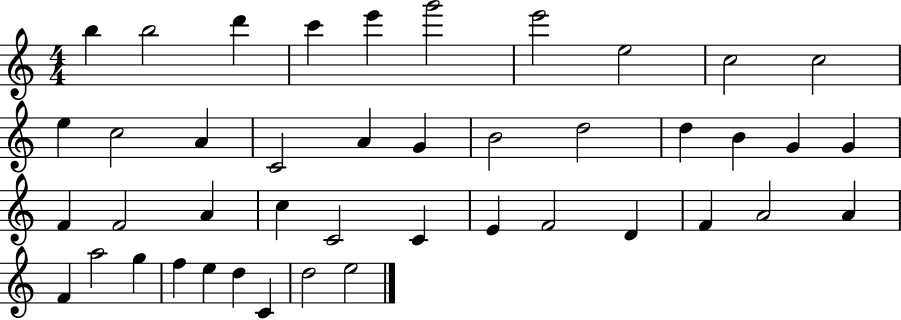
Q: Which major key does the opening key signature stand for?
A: C major